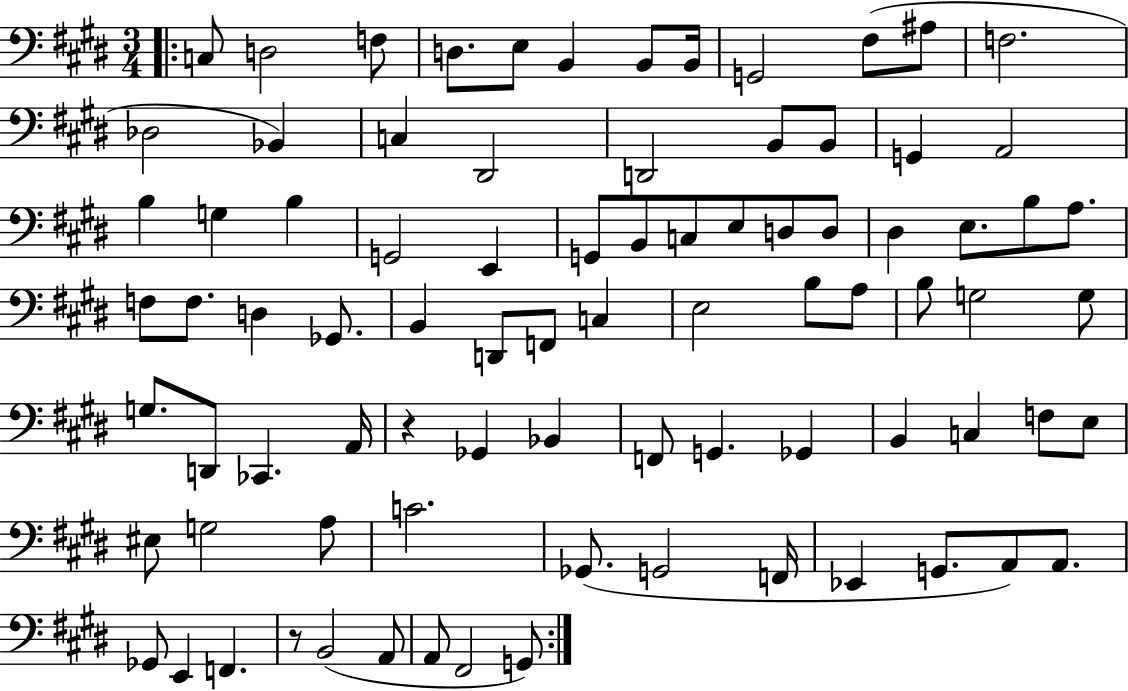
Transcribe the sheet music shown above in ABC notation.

X:1
T:
M:3/4
L:1/8
K:E clef=bass
|: =C, =D,4 =F, | =D,3/2 E, B,,2 B,, B,,/2 | =G,,4 (F, ^A, | =F,6 |
_D,4 _B,,2) | =C,2 D,,4 | =D,,4 B,, B,, | =G,,2 A,,4 |
B,2 =G,2 B,2 | =G,,4 E,,2 | =G,, B,, =C, E, =D, =D, | D,2 E,3/2 B, A,3/2 |
=F, =F,3/2 =D,2 _G,,3/2 | B,,2 =D,, =F,, =C,2 | E,4 B, A, | B, =G,4 =G, |
=G,3/2 =D,, _C,,3 A,,/2 | z2 _G,,2 _B,,2 | =F,, =G,,3 _G,,2 | B,,2 =C,2 =F, E, |
^E, =G,4 A, | =C6 | (_G,,3/2 =G,,4 =F,,/2 | _E,,2 =G,,3/2 A,,) A,,3/2 |
_G,, E,,2 =F,,3 | z (B,,4 A,, | A,, F,,4 =G,,) :|